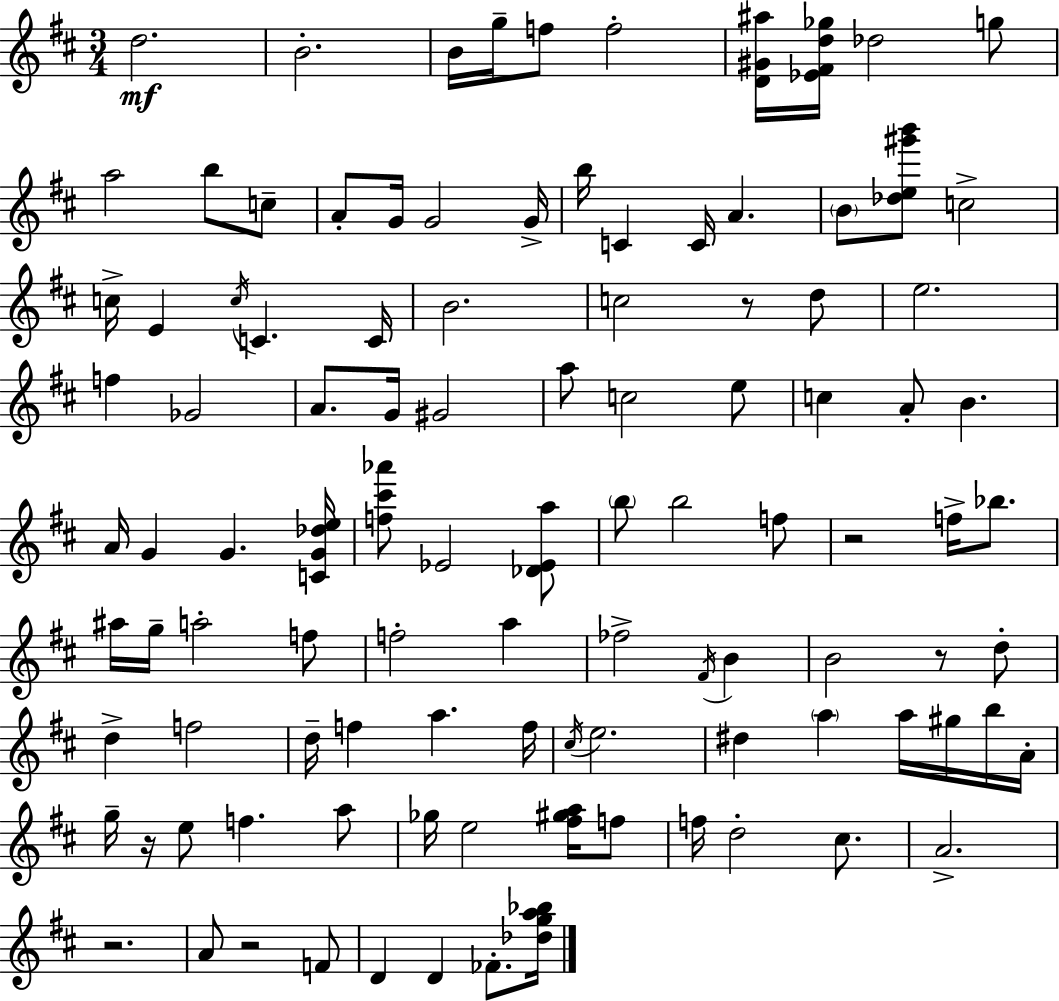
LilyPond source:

{
  \clef treble
  \numericTimeSignature
  \time 3/4
  \key d \major
  d''2.\mf | b'2.-. | b'16 g''16-- f''8 f''2-. | <d' gis' ais''>16 <ees' fis' d'' ges''>16 des''2 g''8 | \break a''2 b''8 c''8-- | a'8-. g'16 g'2 g'16-> | b''16 c'4 c'16 a'4. | \parenthesize b'8 <des'' e'' gis''' b'''>8 c''2-> | \break c''16-> e'4 \acciaccatura { c''16 } c'4. c'16 | b'2. | c''2 r8 d''8 | e''2. | \break f''4 ges'2 | a'8. g'16 gis'2 | a''8 c''2 e''8 | c''4 a'8-. b'4. | \break a'16 g'4 g'4. <c' g' des'' e''>16 | <f'' cis''' aes'''>8 ees'2 <des' ees' a''>8 | \parenthesize b''8 b''2 f''8 | r2 f''16-> bes''8. | \break ais''16 g''16-- a''2-. f''8 | f''2-. a''4 | fes''2-> \acciaccatura { fis'16 } b'4 | b'2 r8 d''8-. | \break d''4-> f''2 | d''16-- f''4 a''4. f''16 | \acciaccatura { cis''16 } e''2. | dis''4 \parenthesize a''4 a''16 gis''16 b''16 a'16-. | \break g''16-- r16 e''8 f''4. a''8 | ges''16 e''2 <fis'' gis'' a''>16 f''8 | f''16 d''2-. cis''8. | a'2.-> | \break r2. | a'8 r2 f'8 | d'4 d'4 fes'8.-. <des'' g'' a'' bes''>16 | \bar "|."
}